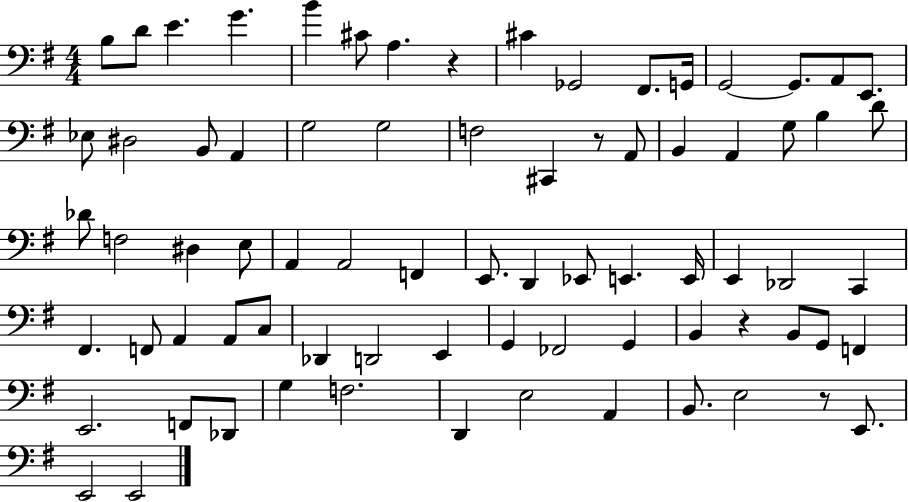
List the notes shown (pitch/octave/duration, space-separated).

B3/e D4/e E4/q. G4/q. B4/q C#4/e A3/q. R/q C#4/q Gb2/h F#2/e. G2/s G2/h G2/e. A2/e E2/e. Eb3/e D#3/h B2/e A2/q G3/h G3/h F3/h C#2/q R/e A2/e B2/q A2/q G3/e B3/q D4/e Db4/e F3/h D#3/q E3/e A2/q A2/h F2/q E2/e. D2/q Eb2/e E2/q. E2/s E2/q Db2/h C2/q F#2/q. F2/e A2/q A2/e C3/e Db2/q D2/h E2/q G2/q Fb2/h G2/q B2/q R/q B2/e G2/e F2/q E2/h. F2/e Db2/e G3/q F3/h. D2/q E3/h A2/q B2/e. E3/h R/e E2/e. E2/h E2/h